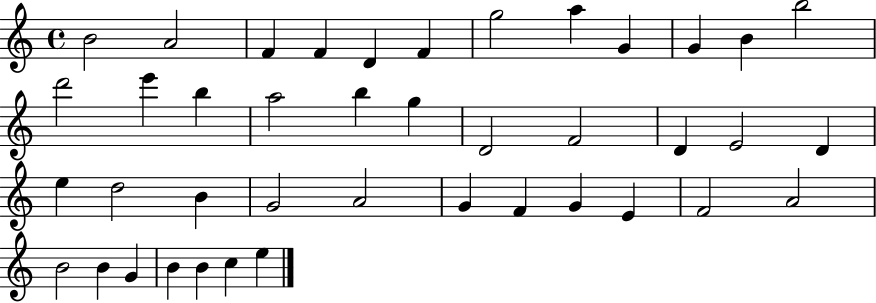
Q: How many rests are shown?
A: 0